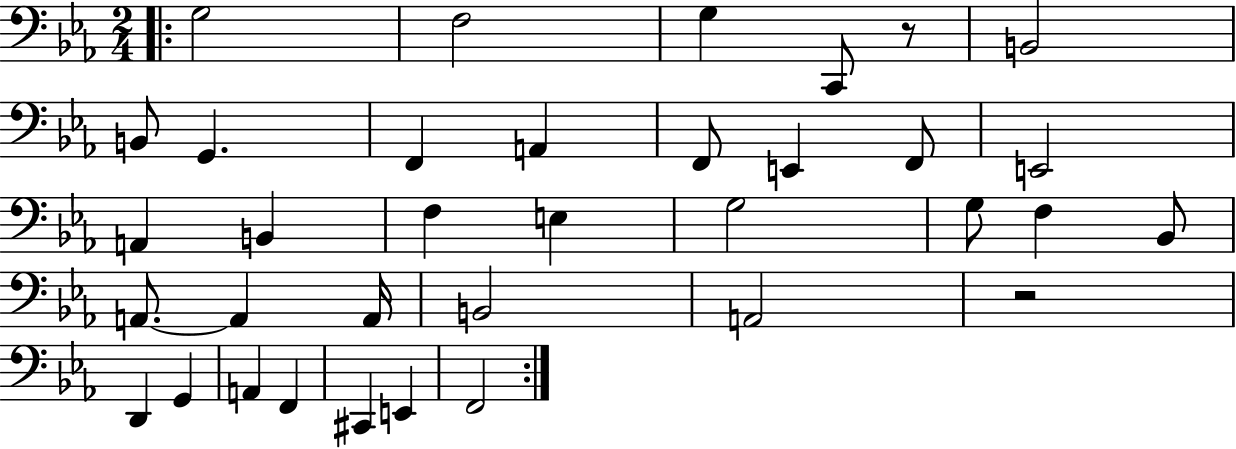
G3/h F3/h G3/q C2/e R/e B2/h B2/e G2/q. F2/q A2/q F2/e E2/q F2/e E2/h A2/q B2/q F3/q E3/q G3/h G3/e F3/q Bb2/e A2/e. A2/q A2/s B2/h A2/h R/h D2/q G2/q A2/q F2/q C#2/q E2/q F2/h